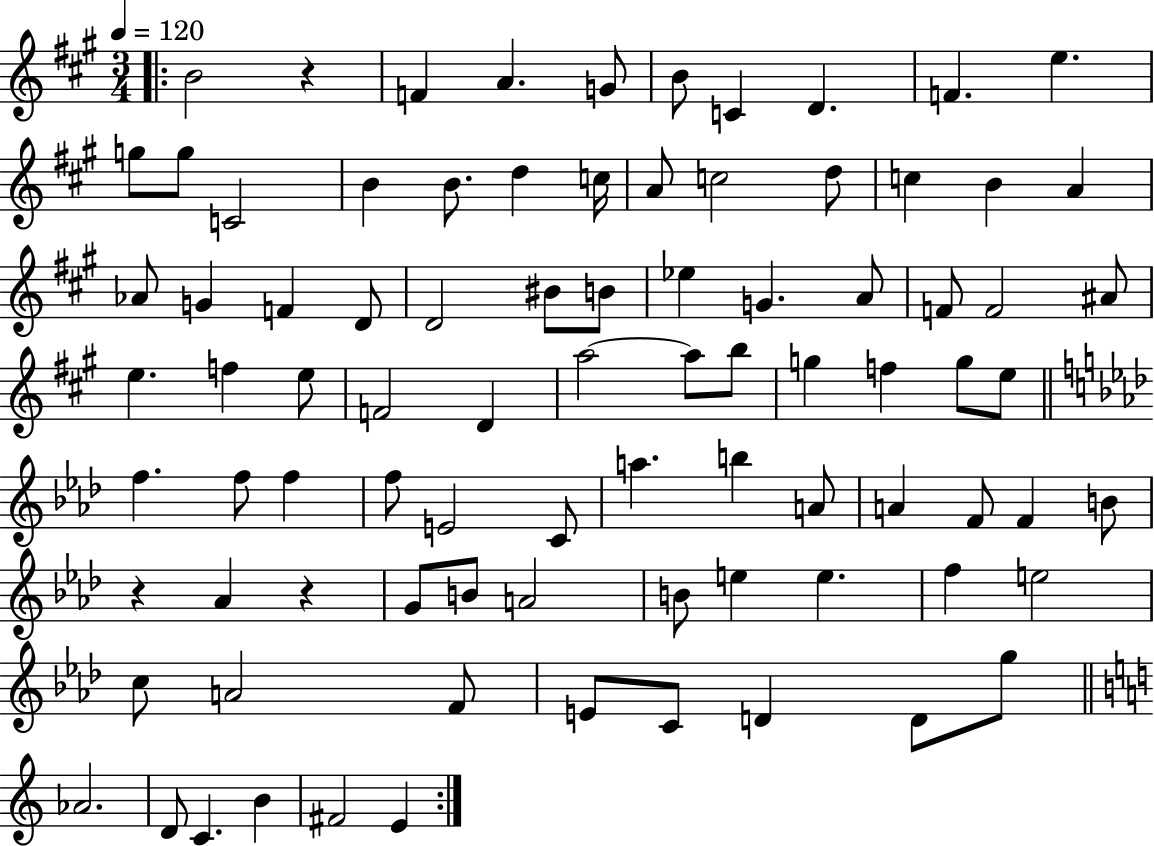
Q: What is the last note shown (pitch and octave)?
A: E4